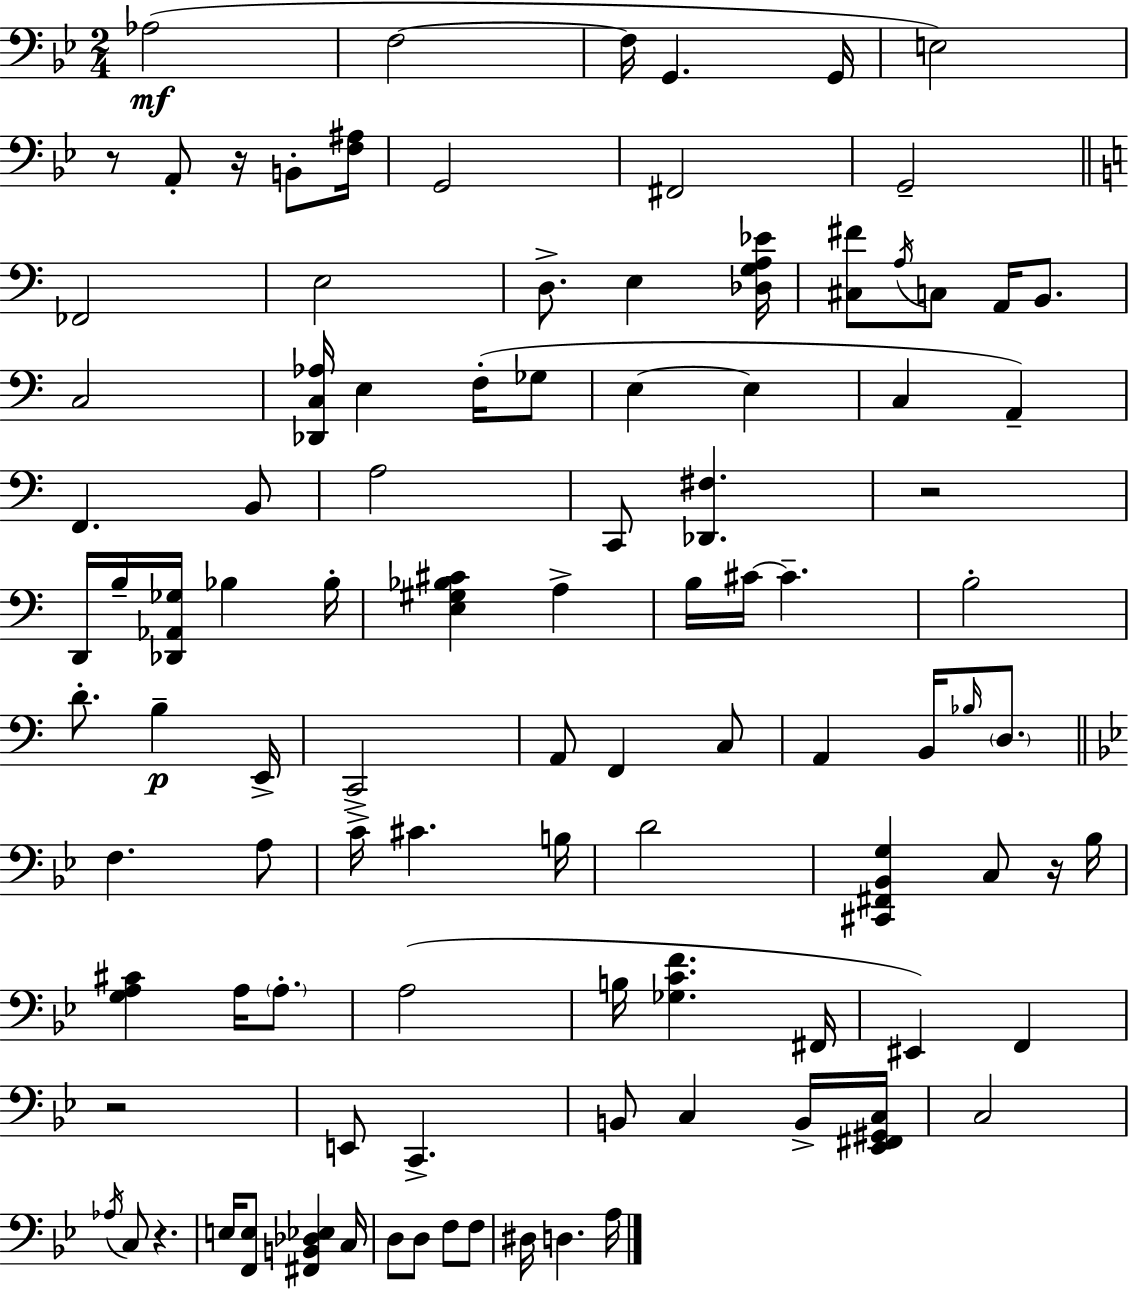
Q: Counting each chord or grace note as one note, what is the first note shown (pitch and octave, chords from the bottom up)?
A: Ab3